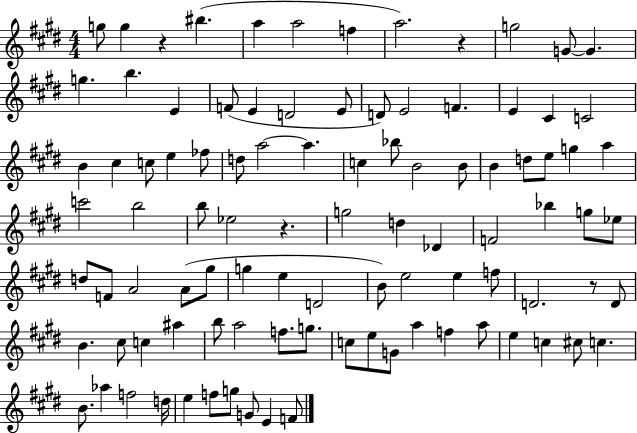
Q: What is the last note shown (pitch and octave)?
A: F4